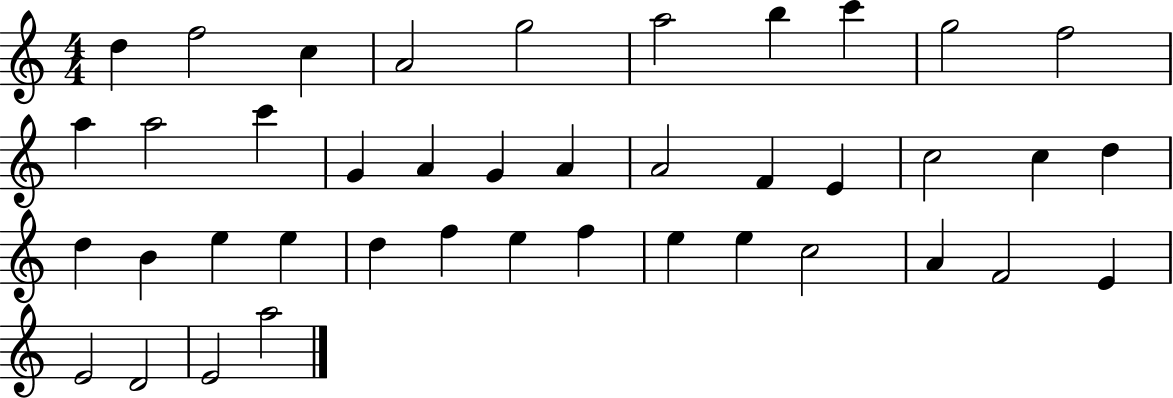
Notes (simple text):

D5/q F5/h C5/q A4/h G5/h A5/h B5/q C6/q G5/h F5/h A5/q A5/h C6/q G4/q A4/q G4/q A4/q A4/h F4/q E4/q C5/h C5/q D5/q D5/q B4/q E5/q E5/q D5/q F5/q E5/q F5/q E5/q E5/q C5/h A4/q F4/h E4/q E4/h D4/h E4/h A5/h